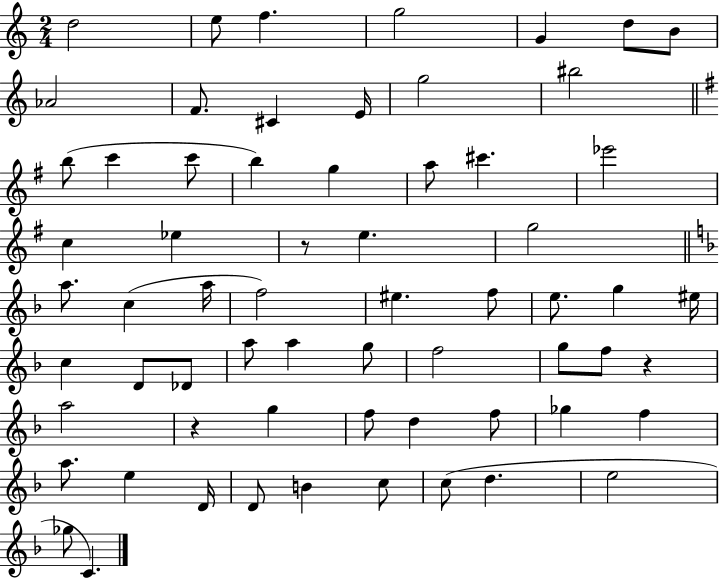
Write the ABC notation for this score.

X:1
T:
M:2/4
L:1/8
K:C
d4 | e f3 | g4 | G2 d B |
_A4 | F3/2 ^C2 E/2 | g4 | ^b4 ||
K:G
(b c'2 c' | b2) g2 | a ^c'3 | _e'4 |
c2 _e2 | z e3 | g4 ||
K:Dm
a3/2 (c2 a/2 | f4) | ^e3 f | e3/2 g2 ^e/2 |
c2 D _D | a a2 g | f4 | g f z2 |
a4 | z2 g2 | f d2 f | _g2 f2 |
a3/2 e2 D/2 | D =B2 c | (c d3 | e4 |
_g C3) |]